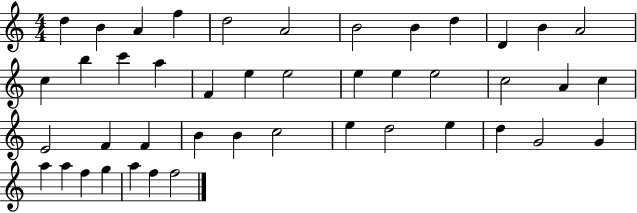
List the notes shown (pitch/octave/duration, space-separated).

D5/q B4/q A4/q F5/q D5/h A4/h B4/h B4/q D5/q D4/q B4/q A4/h C5/q B5/q C6/q A5/q F4/q E5/q E5/h E5/q E5/q E5/h C5/h A4/q C5/q E4/h F4/q F4/q B4/q B4/q C5/h E5/q D5/h E5/q D5/q G4/h G4/q A5/q A5/q F5/q G5/q A5/q F5/q F5/h